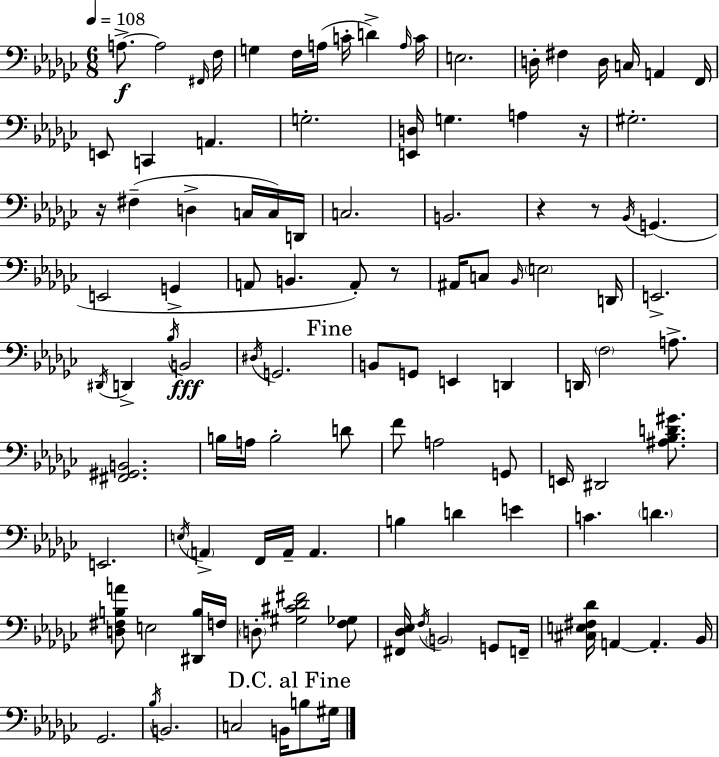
X:1
T:
M:6/8
L:1/8
Q:1/4=108
K:Ebm clef=bass
!f!!accent!=A,3/2- =A,4 {^F,,/2} =F,/2 | =G,2 F,/2 (=A,/2 .=C/2 !accent!=D2) {=A,/2} =C/2 | =E,6 | .=D,/2 ^F,2 =D,/2 =C,/2 =A,,2 =F,,/2 |
=E,, =C,,2 =A,,3 | .=G,6 | [=E,,=D,]/2 =G,3 =A,2 z/2 | .^G,6 |
z/2 (!tenuto!^F,2 !accent!=D,2 =C,/2 =C,/2) =D,,/2 | =C,6 | =B,,6 | z2 z {/B,,/2} (=G,,3 |
=E,,4 !accent!=G,,2 | =A,, =B,,3 .=A,,) z | ^A,,/2 =C, {B,,/2} =E,4 =D,,/2 | !accent!=E,,6 |
{/^D,,/2} !accent!=D,,2 {/B,/2} !fff!=B,,4 | {/^D,/2} =G,,6 "^Fine"| =B,, =G,, =E,,2 =D,,2 | =D,,/2 F,4 !accent!=A,3/2 |
[^F,,^G,,=B,,]6 | =B,/2 =A,/2 .=B,4 =D | F =A,4 =G,, | =E,,/2 ^D,,4 [^A,B,=D^G]3/2 |
=E,,6 | {/=E,/2} !accent!=A,,2 F,,/2 !tenuto!=A,,/2 =A,,3 | =B,2 =D2 =E2 | =C3 =D3 |
[=D,^F,=B,=A] =E,4 [^D,,=B,]/2 =F,/2 | .=D, [^G,^C_D^F]4 [=F,_G,] | [^F,,D,E,]/2 {/=F,/2} =B,,4 =G,, !tenuto!=F,,/2 | [^C,=E,^F,D]/2 =A,,2- .=A,,3 B,,/2 |
G,,6 | {/B,/2} =B,,6 | =C,4 =B,,/2 =B, ^G,/2 "^D.C. al Fine"|]